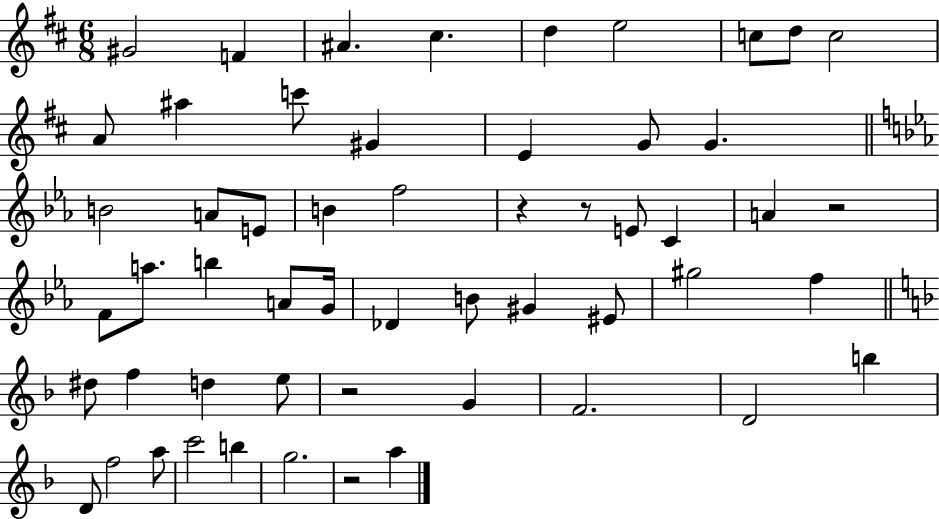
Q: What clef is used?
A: treble